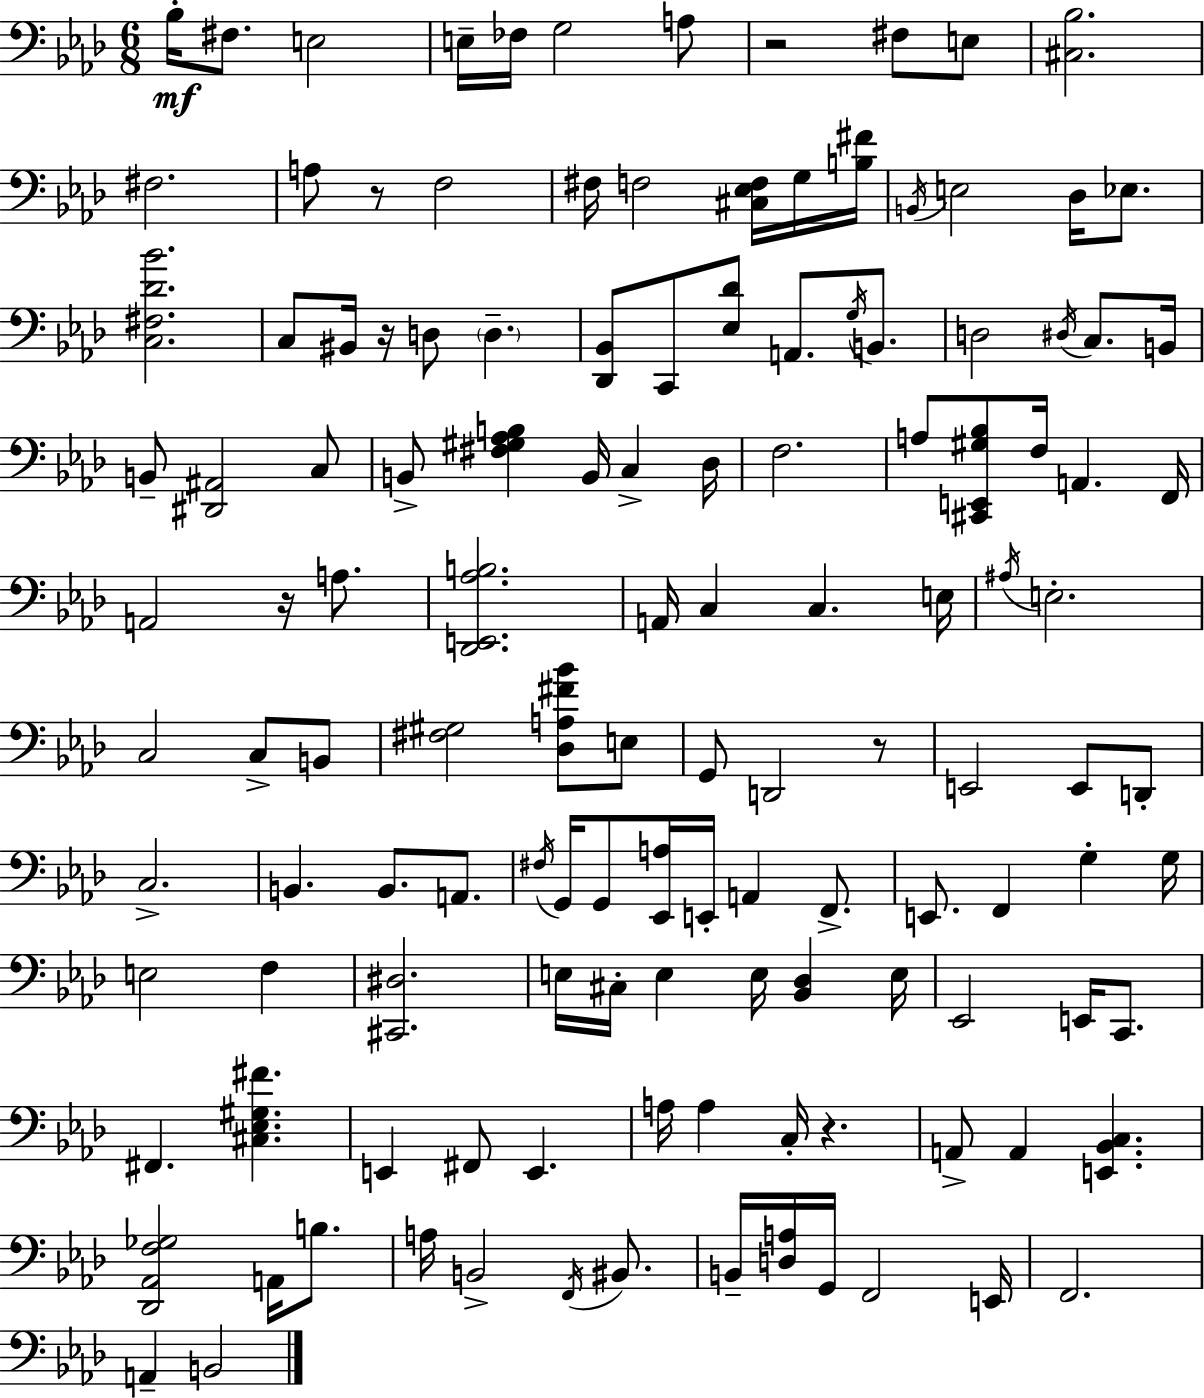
X:1
T:
M:6/8
L:1/8
K:Fm clef=bass
!mf!.B,/2 ^F,3/2 =E,4 | !tenuto!=E,/2 _F,/2 G,4 =A, | z4 ^F, =E, | [^C,B,]6 |
^F,6 | =A, z F,4 | ^F,/2 =F,4 [^C,E,=F,]/2 G,/2 [=B,^F]/2 | {/=B,,/2} =E,4 D,/2 _E,3/2 |
[C,^F,DB]6 | C, ^B,,/2 z/2 =D, !tenuto!=D,3 | [D,,B,,] C,, [E,D] =A,,3/2 {/G,/2} =B,,3/2 | =D,4 {/^D,/2} C,3/2 =B,,/2 |
!tenuto!=B,, [^D,,^A,,]4 C, | !accent!=B,, [^F,^G,A,=B,]2 =B,,/2 !accent!C,2 D,/2 | F,6 | =A, [^C,,=E,,^G,B,] F,/2 =A,,3 F,,/2 |
=A,,4 z/2 =A,3/2 | [D,,=E,,A,=B,]6 | =A,,/2 C,2 C,3 =E,/2 | {/^A,/2} .=E,6 |
C,4 !accent!C, =B,, | [^F,^G,]4 [D,=A,^FB] =E, | G,, =D,,4 z | =E,,4 =E,, .=D,, |
!accent!C,6 | =B,,3 =B,,3/2 =A,,3/2 | {/^F,/2} G,,/2 G,, [E,,=A,]/2 .=E,,/2 =A,,2 !accent!=F,,3/2 | =E,,3/2 F,,2 .G,2 G,/2 |
=E,4 F,2 | [^C,,^D,]6 | =E,/2 .^C,/2 =E,2 =E,/2 [B,,D,]2 =E,/2 | E,,4 =E,,/2 C,,3/2 |
^F,,3 [^C,E,^G,^F]3 | =E,,2 ^F,, =E,,3 | =A,/2 =A,2 .C,/2 z3 | !accent!=A,, =A,,2 [=E,,B,,C,]3 |
[D,,A,,F,_G,]4 =A,,/2 =B,3/2 | =A,/2 !accent!=B,,4 {/F,,/2} ^B,,3/2 | !tenuto!=B,,/2 [=D,=A,]/2 G,,/2 F,,4 =E,,/2 | F,,6 |
!tenuto!=A,,2 =B,,4 |]